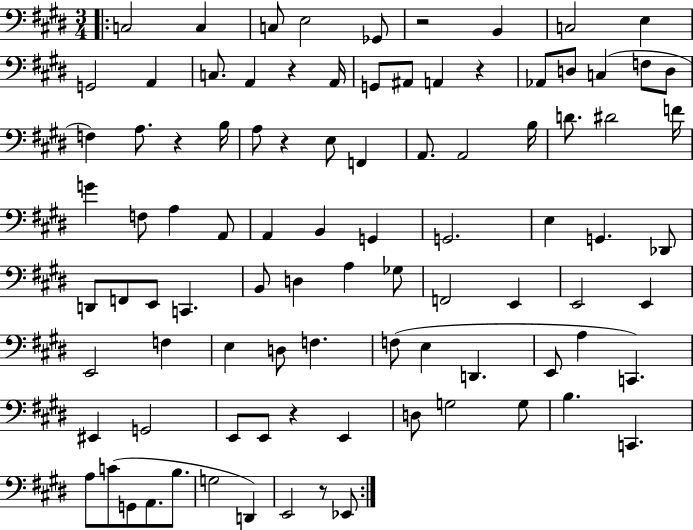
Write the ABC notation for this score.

X:1
T:
M:3/4
L:1/8
K:E clef=bass
|: =C,4 =C,2 | =C, E,4 _G,, | z4 B,,2 | =C,4 E,2 |
=G,,4 A,,2 | =C,3/2 A,,2 z2 A,,/2 | =G,, ^A,, =A,,2 z2 | _A,, =D, (=C,2 =F, =D, |
=F,2) A,3/2 z2 B,/2 | A, z2 E, =F,,2 | A,,3/2 A,,4 B,/2 | =D3/2 ^D4 =F/2 |
=G2 =F, A,2 A,, | A,,2 B,,2 =G,,2 | =G,,6 | E,2 =G,,3 _D,, |
=D,, =F,, E,, =C,,3 | B,, =D,2 A,2 _G, | =F,,4 E,,2 | E,,4 E,,2 |
E,,4 =F,2 | E,2 =D, =F,3 | (=F, E,2 =D,,3 | E,, A,2 =C,,3) |
^E,,2 =G,,4 | E,, E,, z2 E,,2 | =D, =G,4 =G, | B,3 =C,,3 |
A, (=C =G,, A,,3/2 B,3/2 | =G,4 =D,,2) | E,,4 z _E,, :|